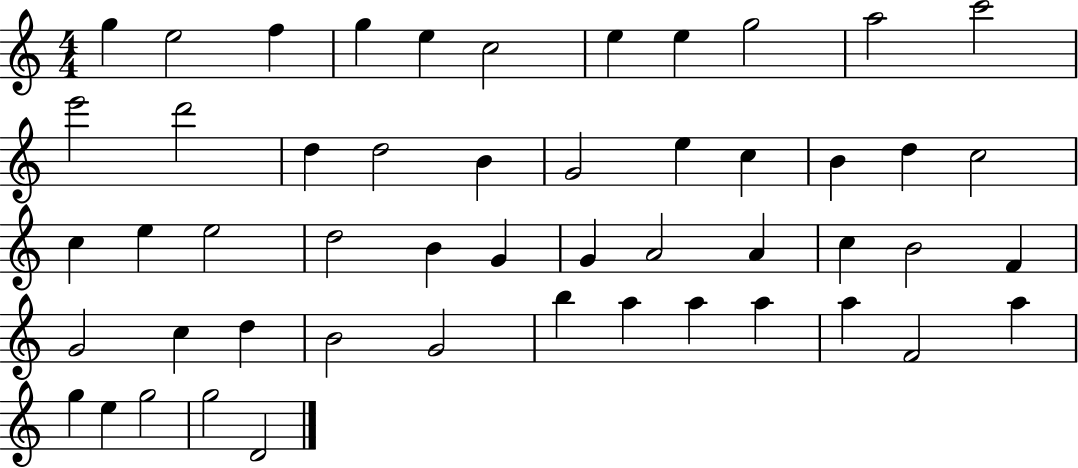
G5/q E5/h F5/q G5/q E5/q C5/h E5/q E5/q G5/h A5/h C6/h E6/h D6/h D5/q D5/h B4/q G4/h E5/q C5/q B4/q D5/q C5/h C5/q E5/q E5/h D5/h B4/q G4/q G4/q A4/h A4/q C5/q B4/h F4/q G4/h C5/q D5/q B4/h G4/h B5/q A5/q A5/q A5/q A5/q F4/h A5/q G5/q E5/q G5/h G5/h D4/h